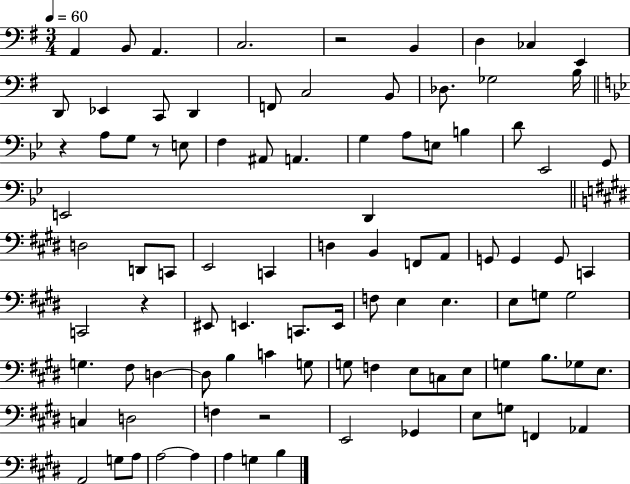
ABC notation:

X:1
T:
M:3/4
L:1/8
Q:1/4=60
K:G clef=bass
A,,2 B,, A,,3 | C,6 | z4 B,,2 | D,2 _C,2 E,,2 |
D,, _E,,2 C,, D,,2 | =F,, C,4 B,, | _D,3/2 _G,4 B,/2 ||
K:Bb clef=bass
z2 A, G, z =E, | F,2 ^A,, =A,,3 | G,2 A, =E, =B,2 | D E,,4 G,, |
=E,,4 D,,2 ||
K:E clef=bass
=D,4 =D,, =C,, | E,,4 =C,,2 | =D,2 B,,2 =F,, A,, | =G,, =G,,2 =G,, =C,,2 |
=C,,4 z2 | ^E,, =E,,3 =C,,3/2 =E,,/2 | =F, E,2 E,3 | E, =G, =G,4 |
=G,3 F, =D,2- | =D, B,2 =C2 =G, | =G, =F,2 E, =C, E, | =G,2 B,3/2 _G, E,3/2 |
=C,2 =D,4 | =F,2 z4 | E,,4 _G,,2 | E, =G, =F,,2 _A,,2 |
A,,4 =G, A, | A,4- A,2 | A,2 =G,2 B,2 |]